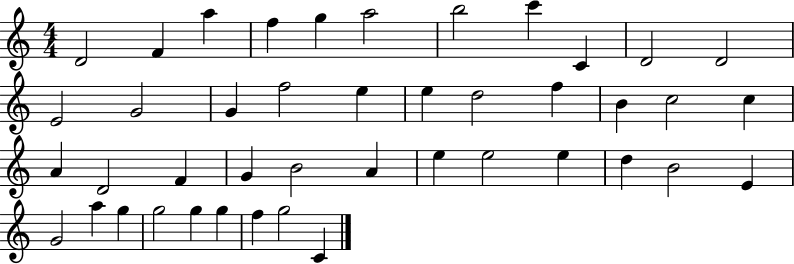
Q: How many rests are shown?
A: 0